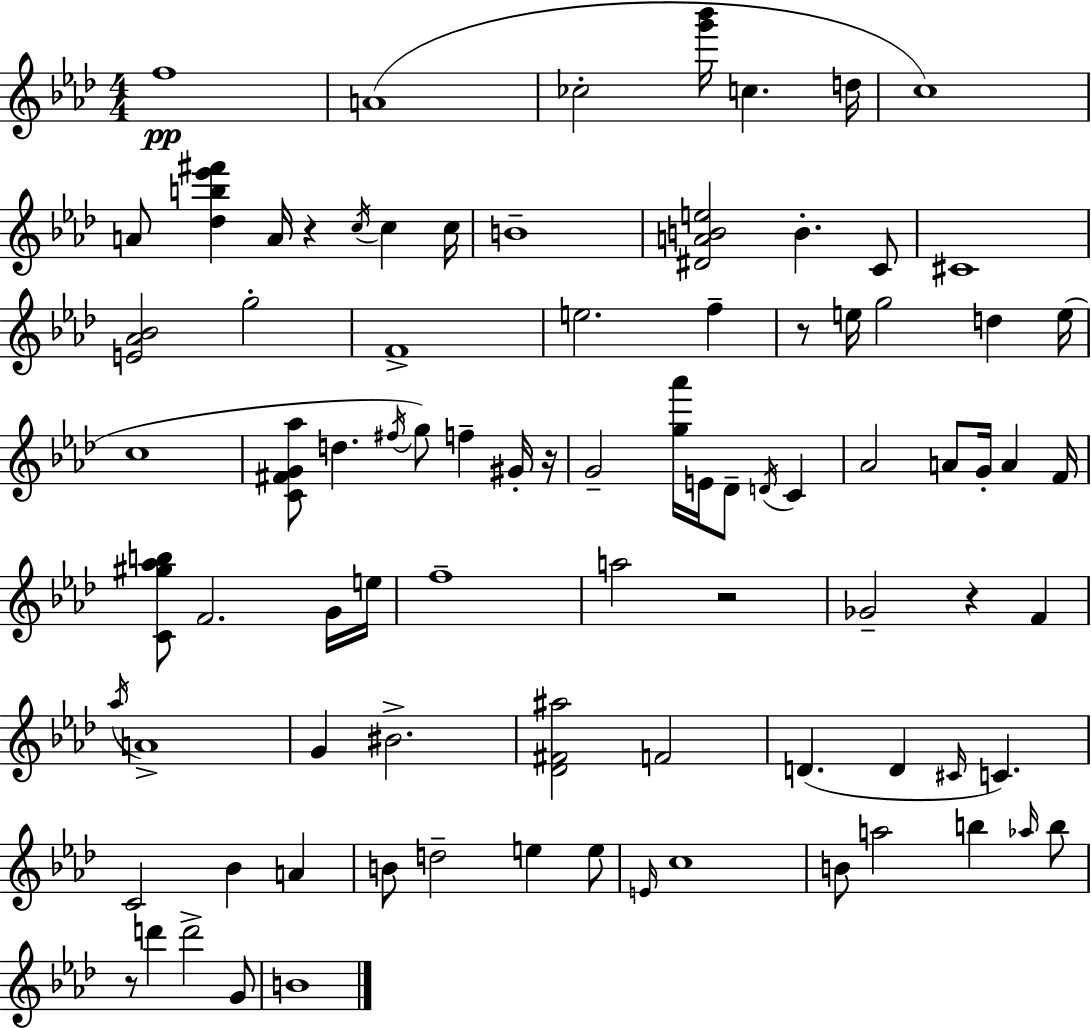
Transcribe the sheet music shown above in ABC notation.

X:1
T:
M:4/4
L:1/8
K:Ab
!pp!f8 | (=A8 | ._c4 [g'b']/2 =c3 =d/2 | c8) |
=A [d=be'^f']2 =A/2 z2 {/c/2} c2 c/2 | !tenuto!=B8 | [^D=A=B=e]4 .=B3 C | ^C8 |
[=EAB]4 .g4 | !accent!F8 | =e6 !tenuto!f2 | z =e/2 g4 =d2 (=e/2 |
c8 | [C^FGa] =d3 {/^f/2} g) !tenuto!=f2 .^G/2 z/2 | !tenuto!G4 [ga']/2 =E/2 !tenuto!D {/=D/2} C2 | A4 =A .G/2 =A2 F/2 |
[C^ga=b] F6 =G/2 =e/2 | !tenuto!f8 | =a4 z4 | !tenuto!_G4 z2 F2 |
{/a/2} !accent!=A8 | G2 !accent!^B6 | [D^F^a]4 =F4 | (=D3 =D2 {^C/2} =C3) |
C4 B2 =A2 | =B !tenuto!=d4 =e2 =e | {=E/2} c8 | =B =a4 =b2 {_a/2} =b |
z =d'2 !accent!=d'4 G | =B8 |]